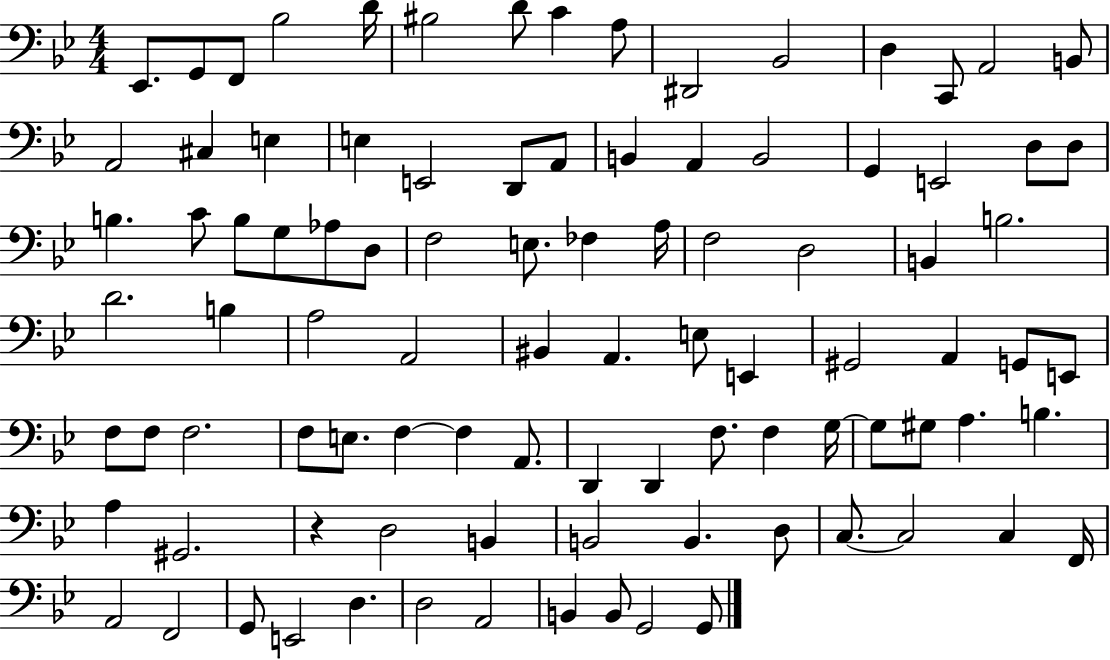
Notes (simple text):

Eb2/e. G2/e F2/e Bb3/h D4/s B#3/h D4/e C4/q A3/e D#2/h Bb2/h D3/q C2/e A2/h B2/e A2/h C#3/q E3/q E3/q E2/h D2/e A2/e B2/q A2/q B2/h G2/q E2/h D3/e D3/e B3/q. C4/e B3/e G3/e Ab3/e D3/e F3/h E3/e. Fb3/q A3/s F3/h D3/h B2/q B3/h. D4/h. B3/q A3/h A2/h B#2/q A2/q. E3/e E2/q G#2/h A2/q G2/e E2/e F3/e F3/e F3/h. F3/e E3/e. F3/q F3/q A2/e. D2/q D2/q F3/e. F3/q G3/s G3/e G#3/e A3/q. B3/q. A3/q G#2/h. R/q D3/h B2/q B2/h B2/q. D3/e C3/e. C3/h C3/q F2/s A2/h F2/h G2/e E2/h D3/q. D3/h A2/h B2/q B2/e G2/h G2/e